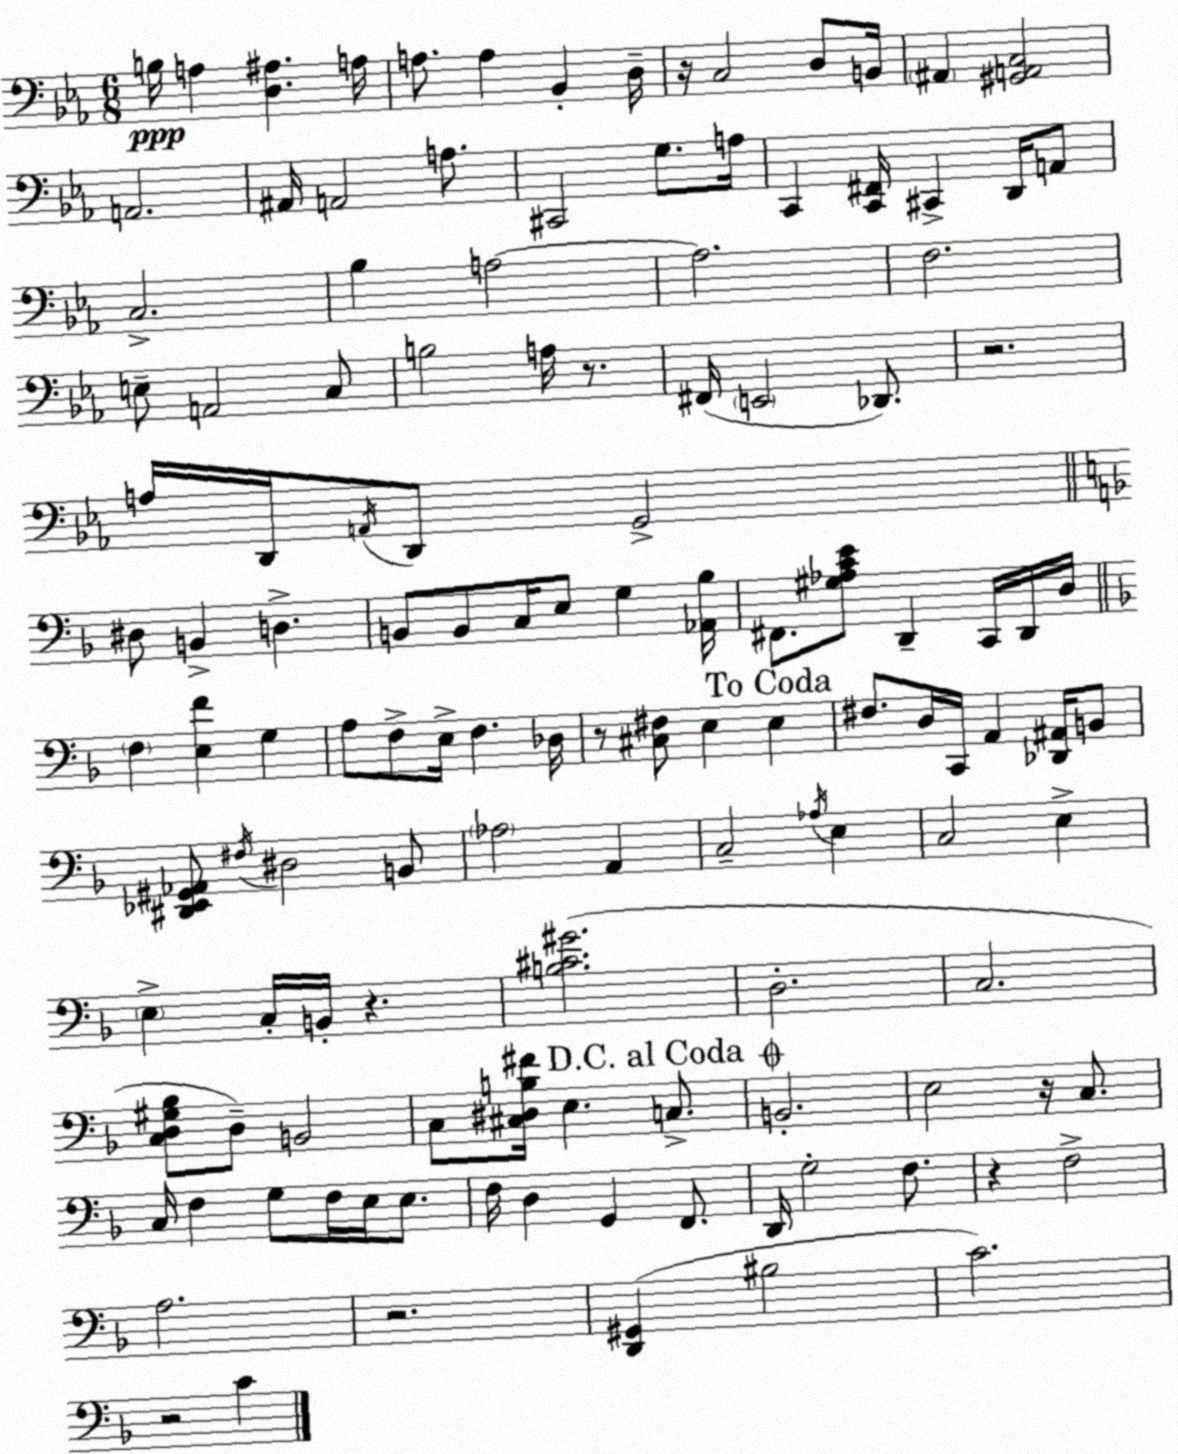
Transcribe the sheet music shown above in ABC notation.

X:1
T:
M:6/8
L:1/8
K:Eb clef=bass
!ppp!=B,/2 =A,2 [D,^A,]3 =A,/2 | =A,3/2 =A,2 .B,,2 !tenuto!D,/2 | z/2 C,4 D, =B,,/2 | ^A,,2 [^G,,=A,,C,]4 |
=A,,6 | ^A,,/2 =A,,4 =A,3/2 | ^C,,4 G,3/2 =A,/2 | C,,2 [C,,^F,,]/2 !accent!^C,,2 D,,/2 =A,, |
!accent!C,6 | B,2 =A,4- | =A,6 | F,6 |
!tenuto!=E, =A,,4 C, | =B,4 =A,/2 z3/2 | (^F,,/2 =E,,4 _D,,3/2) | z6 |
=A,/2 D,,/2 {/=A,,/2} D,, !accent!G,,4 ||
K:F clef=bass
^D, !accent!=B,,2 !accent!=D,3 | =B,, =B,, C,/2 E, G,2 [_A,,_B,]/2 | ^F,,3/2 [^G,_A,CE] !tenuto!D,,2 C,,/2 D,,/2 D,/2 ||
K:F clef=bass
F,2 [E,F]2 G,2 | A, !accent!F, !accent!E,/2 F,3 _D,/2 | z [^C,^F,] E,2 E,2 "^To Coda"| ^F,3/2 D,/2 C,,/2 A,,2 [_D,,^A,,]/2 =B,, |
[^D,,_E,,^G,,_A,,] {/^F,/2} ^D,4 =B,, | _A,4 =A,,2 | !tenuto!C,4 {/_A,/2} E,2 | C,4 !accent!E,2 |
!accent!E,2 .C,/2 .=B,,/2 z3 | ([=B,^C^G]6 | .D,6 | C,6 |
[C,D,^G,B,] !tenuto!D,) =B,,4 | C, [^C,^D,=B,^F]/2 E,3 !accent!=C,3/2 "^D.C. al Coda"| !coda!.=B,,6 | E,4 z/2 C,3/2 |
C,/2 F,2 G, F,/2 E,/2 E,3/2 | F,/2 D,2 G,,2 F,,3/2 | D,,/2 .G,4 F,3/2 | z2 !accent!F,4 |
A,6 | z6 | ([D,,^G,,]2 ^B,4 | C6) |
z4 C2 |]